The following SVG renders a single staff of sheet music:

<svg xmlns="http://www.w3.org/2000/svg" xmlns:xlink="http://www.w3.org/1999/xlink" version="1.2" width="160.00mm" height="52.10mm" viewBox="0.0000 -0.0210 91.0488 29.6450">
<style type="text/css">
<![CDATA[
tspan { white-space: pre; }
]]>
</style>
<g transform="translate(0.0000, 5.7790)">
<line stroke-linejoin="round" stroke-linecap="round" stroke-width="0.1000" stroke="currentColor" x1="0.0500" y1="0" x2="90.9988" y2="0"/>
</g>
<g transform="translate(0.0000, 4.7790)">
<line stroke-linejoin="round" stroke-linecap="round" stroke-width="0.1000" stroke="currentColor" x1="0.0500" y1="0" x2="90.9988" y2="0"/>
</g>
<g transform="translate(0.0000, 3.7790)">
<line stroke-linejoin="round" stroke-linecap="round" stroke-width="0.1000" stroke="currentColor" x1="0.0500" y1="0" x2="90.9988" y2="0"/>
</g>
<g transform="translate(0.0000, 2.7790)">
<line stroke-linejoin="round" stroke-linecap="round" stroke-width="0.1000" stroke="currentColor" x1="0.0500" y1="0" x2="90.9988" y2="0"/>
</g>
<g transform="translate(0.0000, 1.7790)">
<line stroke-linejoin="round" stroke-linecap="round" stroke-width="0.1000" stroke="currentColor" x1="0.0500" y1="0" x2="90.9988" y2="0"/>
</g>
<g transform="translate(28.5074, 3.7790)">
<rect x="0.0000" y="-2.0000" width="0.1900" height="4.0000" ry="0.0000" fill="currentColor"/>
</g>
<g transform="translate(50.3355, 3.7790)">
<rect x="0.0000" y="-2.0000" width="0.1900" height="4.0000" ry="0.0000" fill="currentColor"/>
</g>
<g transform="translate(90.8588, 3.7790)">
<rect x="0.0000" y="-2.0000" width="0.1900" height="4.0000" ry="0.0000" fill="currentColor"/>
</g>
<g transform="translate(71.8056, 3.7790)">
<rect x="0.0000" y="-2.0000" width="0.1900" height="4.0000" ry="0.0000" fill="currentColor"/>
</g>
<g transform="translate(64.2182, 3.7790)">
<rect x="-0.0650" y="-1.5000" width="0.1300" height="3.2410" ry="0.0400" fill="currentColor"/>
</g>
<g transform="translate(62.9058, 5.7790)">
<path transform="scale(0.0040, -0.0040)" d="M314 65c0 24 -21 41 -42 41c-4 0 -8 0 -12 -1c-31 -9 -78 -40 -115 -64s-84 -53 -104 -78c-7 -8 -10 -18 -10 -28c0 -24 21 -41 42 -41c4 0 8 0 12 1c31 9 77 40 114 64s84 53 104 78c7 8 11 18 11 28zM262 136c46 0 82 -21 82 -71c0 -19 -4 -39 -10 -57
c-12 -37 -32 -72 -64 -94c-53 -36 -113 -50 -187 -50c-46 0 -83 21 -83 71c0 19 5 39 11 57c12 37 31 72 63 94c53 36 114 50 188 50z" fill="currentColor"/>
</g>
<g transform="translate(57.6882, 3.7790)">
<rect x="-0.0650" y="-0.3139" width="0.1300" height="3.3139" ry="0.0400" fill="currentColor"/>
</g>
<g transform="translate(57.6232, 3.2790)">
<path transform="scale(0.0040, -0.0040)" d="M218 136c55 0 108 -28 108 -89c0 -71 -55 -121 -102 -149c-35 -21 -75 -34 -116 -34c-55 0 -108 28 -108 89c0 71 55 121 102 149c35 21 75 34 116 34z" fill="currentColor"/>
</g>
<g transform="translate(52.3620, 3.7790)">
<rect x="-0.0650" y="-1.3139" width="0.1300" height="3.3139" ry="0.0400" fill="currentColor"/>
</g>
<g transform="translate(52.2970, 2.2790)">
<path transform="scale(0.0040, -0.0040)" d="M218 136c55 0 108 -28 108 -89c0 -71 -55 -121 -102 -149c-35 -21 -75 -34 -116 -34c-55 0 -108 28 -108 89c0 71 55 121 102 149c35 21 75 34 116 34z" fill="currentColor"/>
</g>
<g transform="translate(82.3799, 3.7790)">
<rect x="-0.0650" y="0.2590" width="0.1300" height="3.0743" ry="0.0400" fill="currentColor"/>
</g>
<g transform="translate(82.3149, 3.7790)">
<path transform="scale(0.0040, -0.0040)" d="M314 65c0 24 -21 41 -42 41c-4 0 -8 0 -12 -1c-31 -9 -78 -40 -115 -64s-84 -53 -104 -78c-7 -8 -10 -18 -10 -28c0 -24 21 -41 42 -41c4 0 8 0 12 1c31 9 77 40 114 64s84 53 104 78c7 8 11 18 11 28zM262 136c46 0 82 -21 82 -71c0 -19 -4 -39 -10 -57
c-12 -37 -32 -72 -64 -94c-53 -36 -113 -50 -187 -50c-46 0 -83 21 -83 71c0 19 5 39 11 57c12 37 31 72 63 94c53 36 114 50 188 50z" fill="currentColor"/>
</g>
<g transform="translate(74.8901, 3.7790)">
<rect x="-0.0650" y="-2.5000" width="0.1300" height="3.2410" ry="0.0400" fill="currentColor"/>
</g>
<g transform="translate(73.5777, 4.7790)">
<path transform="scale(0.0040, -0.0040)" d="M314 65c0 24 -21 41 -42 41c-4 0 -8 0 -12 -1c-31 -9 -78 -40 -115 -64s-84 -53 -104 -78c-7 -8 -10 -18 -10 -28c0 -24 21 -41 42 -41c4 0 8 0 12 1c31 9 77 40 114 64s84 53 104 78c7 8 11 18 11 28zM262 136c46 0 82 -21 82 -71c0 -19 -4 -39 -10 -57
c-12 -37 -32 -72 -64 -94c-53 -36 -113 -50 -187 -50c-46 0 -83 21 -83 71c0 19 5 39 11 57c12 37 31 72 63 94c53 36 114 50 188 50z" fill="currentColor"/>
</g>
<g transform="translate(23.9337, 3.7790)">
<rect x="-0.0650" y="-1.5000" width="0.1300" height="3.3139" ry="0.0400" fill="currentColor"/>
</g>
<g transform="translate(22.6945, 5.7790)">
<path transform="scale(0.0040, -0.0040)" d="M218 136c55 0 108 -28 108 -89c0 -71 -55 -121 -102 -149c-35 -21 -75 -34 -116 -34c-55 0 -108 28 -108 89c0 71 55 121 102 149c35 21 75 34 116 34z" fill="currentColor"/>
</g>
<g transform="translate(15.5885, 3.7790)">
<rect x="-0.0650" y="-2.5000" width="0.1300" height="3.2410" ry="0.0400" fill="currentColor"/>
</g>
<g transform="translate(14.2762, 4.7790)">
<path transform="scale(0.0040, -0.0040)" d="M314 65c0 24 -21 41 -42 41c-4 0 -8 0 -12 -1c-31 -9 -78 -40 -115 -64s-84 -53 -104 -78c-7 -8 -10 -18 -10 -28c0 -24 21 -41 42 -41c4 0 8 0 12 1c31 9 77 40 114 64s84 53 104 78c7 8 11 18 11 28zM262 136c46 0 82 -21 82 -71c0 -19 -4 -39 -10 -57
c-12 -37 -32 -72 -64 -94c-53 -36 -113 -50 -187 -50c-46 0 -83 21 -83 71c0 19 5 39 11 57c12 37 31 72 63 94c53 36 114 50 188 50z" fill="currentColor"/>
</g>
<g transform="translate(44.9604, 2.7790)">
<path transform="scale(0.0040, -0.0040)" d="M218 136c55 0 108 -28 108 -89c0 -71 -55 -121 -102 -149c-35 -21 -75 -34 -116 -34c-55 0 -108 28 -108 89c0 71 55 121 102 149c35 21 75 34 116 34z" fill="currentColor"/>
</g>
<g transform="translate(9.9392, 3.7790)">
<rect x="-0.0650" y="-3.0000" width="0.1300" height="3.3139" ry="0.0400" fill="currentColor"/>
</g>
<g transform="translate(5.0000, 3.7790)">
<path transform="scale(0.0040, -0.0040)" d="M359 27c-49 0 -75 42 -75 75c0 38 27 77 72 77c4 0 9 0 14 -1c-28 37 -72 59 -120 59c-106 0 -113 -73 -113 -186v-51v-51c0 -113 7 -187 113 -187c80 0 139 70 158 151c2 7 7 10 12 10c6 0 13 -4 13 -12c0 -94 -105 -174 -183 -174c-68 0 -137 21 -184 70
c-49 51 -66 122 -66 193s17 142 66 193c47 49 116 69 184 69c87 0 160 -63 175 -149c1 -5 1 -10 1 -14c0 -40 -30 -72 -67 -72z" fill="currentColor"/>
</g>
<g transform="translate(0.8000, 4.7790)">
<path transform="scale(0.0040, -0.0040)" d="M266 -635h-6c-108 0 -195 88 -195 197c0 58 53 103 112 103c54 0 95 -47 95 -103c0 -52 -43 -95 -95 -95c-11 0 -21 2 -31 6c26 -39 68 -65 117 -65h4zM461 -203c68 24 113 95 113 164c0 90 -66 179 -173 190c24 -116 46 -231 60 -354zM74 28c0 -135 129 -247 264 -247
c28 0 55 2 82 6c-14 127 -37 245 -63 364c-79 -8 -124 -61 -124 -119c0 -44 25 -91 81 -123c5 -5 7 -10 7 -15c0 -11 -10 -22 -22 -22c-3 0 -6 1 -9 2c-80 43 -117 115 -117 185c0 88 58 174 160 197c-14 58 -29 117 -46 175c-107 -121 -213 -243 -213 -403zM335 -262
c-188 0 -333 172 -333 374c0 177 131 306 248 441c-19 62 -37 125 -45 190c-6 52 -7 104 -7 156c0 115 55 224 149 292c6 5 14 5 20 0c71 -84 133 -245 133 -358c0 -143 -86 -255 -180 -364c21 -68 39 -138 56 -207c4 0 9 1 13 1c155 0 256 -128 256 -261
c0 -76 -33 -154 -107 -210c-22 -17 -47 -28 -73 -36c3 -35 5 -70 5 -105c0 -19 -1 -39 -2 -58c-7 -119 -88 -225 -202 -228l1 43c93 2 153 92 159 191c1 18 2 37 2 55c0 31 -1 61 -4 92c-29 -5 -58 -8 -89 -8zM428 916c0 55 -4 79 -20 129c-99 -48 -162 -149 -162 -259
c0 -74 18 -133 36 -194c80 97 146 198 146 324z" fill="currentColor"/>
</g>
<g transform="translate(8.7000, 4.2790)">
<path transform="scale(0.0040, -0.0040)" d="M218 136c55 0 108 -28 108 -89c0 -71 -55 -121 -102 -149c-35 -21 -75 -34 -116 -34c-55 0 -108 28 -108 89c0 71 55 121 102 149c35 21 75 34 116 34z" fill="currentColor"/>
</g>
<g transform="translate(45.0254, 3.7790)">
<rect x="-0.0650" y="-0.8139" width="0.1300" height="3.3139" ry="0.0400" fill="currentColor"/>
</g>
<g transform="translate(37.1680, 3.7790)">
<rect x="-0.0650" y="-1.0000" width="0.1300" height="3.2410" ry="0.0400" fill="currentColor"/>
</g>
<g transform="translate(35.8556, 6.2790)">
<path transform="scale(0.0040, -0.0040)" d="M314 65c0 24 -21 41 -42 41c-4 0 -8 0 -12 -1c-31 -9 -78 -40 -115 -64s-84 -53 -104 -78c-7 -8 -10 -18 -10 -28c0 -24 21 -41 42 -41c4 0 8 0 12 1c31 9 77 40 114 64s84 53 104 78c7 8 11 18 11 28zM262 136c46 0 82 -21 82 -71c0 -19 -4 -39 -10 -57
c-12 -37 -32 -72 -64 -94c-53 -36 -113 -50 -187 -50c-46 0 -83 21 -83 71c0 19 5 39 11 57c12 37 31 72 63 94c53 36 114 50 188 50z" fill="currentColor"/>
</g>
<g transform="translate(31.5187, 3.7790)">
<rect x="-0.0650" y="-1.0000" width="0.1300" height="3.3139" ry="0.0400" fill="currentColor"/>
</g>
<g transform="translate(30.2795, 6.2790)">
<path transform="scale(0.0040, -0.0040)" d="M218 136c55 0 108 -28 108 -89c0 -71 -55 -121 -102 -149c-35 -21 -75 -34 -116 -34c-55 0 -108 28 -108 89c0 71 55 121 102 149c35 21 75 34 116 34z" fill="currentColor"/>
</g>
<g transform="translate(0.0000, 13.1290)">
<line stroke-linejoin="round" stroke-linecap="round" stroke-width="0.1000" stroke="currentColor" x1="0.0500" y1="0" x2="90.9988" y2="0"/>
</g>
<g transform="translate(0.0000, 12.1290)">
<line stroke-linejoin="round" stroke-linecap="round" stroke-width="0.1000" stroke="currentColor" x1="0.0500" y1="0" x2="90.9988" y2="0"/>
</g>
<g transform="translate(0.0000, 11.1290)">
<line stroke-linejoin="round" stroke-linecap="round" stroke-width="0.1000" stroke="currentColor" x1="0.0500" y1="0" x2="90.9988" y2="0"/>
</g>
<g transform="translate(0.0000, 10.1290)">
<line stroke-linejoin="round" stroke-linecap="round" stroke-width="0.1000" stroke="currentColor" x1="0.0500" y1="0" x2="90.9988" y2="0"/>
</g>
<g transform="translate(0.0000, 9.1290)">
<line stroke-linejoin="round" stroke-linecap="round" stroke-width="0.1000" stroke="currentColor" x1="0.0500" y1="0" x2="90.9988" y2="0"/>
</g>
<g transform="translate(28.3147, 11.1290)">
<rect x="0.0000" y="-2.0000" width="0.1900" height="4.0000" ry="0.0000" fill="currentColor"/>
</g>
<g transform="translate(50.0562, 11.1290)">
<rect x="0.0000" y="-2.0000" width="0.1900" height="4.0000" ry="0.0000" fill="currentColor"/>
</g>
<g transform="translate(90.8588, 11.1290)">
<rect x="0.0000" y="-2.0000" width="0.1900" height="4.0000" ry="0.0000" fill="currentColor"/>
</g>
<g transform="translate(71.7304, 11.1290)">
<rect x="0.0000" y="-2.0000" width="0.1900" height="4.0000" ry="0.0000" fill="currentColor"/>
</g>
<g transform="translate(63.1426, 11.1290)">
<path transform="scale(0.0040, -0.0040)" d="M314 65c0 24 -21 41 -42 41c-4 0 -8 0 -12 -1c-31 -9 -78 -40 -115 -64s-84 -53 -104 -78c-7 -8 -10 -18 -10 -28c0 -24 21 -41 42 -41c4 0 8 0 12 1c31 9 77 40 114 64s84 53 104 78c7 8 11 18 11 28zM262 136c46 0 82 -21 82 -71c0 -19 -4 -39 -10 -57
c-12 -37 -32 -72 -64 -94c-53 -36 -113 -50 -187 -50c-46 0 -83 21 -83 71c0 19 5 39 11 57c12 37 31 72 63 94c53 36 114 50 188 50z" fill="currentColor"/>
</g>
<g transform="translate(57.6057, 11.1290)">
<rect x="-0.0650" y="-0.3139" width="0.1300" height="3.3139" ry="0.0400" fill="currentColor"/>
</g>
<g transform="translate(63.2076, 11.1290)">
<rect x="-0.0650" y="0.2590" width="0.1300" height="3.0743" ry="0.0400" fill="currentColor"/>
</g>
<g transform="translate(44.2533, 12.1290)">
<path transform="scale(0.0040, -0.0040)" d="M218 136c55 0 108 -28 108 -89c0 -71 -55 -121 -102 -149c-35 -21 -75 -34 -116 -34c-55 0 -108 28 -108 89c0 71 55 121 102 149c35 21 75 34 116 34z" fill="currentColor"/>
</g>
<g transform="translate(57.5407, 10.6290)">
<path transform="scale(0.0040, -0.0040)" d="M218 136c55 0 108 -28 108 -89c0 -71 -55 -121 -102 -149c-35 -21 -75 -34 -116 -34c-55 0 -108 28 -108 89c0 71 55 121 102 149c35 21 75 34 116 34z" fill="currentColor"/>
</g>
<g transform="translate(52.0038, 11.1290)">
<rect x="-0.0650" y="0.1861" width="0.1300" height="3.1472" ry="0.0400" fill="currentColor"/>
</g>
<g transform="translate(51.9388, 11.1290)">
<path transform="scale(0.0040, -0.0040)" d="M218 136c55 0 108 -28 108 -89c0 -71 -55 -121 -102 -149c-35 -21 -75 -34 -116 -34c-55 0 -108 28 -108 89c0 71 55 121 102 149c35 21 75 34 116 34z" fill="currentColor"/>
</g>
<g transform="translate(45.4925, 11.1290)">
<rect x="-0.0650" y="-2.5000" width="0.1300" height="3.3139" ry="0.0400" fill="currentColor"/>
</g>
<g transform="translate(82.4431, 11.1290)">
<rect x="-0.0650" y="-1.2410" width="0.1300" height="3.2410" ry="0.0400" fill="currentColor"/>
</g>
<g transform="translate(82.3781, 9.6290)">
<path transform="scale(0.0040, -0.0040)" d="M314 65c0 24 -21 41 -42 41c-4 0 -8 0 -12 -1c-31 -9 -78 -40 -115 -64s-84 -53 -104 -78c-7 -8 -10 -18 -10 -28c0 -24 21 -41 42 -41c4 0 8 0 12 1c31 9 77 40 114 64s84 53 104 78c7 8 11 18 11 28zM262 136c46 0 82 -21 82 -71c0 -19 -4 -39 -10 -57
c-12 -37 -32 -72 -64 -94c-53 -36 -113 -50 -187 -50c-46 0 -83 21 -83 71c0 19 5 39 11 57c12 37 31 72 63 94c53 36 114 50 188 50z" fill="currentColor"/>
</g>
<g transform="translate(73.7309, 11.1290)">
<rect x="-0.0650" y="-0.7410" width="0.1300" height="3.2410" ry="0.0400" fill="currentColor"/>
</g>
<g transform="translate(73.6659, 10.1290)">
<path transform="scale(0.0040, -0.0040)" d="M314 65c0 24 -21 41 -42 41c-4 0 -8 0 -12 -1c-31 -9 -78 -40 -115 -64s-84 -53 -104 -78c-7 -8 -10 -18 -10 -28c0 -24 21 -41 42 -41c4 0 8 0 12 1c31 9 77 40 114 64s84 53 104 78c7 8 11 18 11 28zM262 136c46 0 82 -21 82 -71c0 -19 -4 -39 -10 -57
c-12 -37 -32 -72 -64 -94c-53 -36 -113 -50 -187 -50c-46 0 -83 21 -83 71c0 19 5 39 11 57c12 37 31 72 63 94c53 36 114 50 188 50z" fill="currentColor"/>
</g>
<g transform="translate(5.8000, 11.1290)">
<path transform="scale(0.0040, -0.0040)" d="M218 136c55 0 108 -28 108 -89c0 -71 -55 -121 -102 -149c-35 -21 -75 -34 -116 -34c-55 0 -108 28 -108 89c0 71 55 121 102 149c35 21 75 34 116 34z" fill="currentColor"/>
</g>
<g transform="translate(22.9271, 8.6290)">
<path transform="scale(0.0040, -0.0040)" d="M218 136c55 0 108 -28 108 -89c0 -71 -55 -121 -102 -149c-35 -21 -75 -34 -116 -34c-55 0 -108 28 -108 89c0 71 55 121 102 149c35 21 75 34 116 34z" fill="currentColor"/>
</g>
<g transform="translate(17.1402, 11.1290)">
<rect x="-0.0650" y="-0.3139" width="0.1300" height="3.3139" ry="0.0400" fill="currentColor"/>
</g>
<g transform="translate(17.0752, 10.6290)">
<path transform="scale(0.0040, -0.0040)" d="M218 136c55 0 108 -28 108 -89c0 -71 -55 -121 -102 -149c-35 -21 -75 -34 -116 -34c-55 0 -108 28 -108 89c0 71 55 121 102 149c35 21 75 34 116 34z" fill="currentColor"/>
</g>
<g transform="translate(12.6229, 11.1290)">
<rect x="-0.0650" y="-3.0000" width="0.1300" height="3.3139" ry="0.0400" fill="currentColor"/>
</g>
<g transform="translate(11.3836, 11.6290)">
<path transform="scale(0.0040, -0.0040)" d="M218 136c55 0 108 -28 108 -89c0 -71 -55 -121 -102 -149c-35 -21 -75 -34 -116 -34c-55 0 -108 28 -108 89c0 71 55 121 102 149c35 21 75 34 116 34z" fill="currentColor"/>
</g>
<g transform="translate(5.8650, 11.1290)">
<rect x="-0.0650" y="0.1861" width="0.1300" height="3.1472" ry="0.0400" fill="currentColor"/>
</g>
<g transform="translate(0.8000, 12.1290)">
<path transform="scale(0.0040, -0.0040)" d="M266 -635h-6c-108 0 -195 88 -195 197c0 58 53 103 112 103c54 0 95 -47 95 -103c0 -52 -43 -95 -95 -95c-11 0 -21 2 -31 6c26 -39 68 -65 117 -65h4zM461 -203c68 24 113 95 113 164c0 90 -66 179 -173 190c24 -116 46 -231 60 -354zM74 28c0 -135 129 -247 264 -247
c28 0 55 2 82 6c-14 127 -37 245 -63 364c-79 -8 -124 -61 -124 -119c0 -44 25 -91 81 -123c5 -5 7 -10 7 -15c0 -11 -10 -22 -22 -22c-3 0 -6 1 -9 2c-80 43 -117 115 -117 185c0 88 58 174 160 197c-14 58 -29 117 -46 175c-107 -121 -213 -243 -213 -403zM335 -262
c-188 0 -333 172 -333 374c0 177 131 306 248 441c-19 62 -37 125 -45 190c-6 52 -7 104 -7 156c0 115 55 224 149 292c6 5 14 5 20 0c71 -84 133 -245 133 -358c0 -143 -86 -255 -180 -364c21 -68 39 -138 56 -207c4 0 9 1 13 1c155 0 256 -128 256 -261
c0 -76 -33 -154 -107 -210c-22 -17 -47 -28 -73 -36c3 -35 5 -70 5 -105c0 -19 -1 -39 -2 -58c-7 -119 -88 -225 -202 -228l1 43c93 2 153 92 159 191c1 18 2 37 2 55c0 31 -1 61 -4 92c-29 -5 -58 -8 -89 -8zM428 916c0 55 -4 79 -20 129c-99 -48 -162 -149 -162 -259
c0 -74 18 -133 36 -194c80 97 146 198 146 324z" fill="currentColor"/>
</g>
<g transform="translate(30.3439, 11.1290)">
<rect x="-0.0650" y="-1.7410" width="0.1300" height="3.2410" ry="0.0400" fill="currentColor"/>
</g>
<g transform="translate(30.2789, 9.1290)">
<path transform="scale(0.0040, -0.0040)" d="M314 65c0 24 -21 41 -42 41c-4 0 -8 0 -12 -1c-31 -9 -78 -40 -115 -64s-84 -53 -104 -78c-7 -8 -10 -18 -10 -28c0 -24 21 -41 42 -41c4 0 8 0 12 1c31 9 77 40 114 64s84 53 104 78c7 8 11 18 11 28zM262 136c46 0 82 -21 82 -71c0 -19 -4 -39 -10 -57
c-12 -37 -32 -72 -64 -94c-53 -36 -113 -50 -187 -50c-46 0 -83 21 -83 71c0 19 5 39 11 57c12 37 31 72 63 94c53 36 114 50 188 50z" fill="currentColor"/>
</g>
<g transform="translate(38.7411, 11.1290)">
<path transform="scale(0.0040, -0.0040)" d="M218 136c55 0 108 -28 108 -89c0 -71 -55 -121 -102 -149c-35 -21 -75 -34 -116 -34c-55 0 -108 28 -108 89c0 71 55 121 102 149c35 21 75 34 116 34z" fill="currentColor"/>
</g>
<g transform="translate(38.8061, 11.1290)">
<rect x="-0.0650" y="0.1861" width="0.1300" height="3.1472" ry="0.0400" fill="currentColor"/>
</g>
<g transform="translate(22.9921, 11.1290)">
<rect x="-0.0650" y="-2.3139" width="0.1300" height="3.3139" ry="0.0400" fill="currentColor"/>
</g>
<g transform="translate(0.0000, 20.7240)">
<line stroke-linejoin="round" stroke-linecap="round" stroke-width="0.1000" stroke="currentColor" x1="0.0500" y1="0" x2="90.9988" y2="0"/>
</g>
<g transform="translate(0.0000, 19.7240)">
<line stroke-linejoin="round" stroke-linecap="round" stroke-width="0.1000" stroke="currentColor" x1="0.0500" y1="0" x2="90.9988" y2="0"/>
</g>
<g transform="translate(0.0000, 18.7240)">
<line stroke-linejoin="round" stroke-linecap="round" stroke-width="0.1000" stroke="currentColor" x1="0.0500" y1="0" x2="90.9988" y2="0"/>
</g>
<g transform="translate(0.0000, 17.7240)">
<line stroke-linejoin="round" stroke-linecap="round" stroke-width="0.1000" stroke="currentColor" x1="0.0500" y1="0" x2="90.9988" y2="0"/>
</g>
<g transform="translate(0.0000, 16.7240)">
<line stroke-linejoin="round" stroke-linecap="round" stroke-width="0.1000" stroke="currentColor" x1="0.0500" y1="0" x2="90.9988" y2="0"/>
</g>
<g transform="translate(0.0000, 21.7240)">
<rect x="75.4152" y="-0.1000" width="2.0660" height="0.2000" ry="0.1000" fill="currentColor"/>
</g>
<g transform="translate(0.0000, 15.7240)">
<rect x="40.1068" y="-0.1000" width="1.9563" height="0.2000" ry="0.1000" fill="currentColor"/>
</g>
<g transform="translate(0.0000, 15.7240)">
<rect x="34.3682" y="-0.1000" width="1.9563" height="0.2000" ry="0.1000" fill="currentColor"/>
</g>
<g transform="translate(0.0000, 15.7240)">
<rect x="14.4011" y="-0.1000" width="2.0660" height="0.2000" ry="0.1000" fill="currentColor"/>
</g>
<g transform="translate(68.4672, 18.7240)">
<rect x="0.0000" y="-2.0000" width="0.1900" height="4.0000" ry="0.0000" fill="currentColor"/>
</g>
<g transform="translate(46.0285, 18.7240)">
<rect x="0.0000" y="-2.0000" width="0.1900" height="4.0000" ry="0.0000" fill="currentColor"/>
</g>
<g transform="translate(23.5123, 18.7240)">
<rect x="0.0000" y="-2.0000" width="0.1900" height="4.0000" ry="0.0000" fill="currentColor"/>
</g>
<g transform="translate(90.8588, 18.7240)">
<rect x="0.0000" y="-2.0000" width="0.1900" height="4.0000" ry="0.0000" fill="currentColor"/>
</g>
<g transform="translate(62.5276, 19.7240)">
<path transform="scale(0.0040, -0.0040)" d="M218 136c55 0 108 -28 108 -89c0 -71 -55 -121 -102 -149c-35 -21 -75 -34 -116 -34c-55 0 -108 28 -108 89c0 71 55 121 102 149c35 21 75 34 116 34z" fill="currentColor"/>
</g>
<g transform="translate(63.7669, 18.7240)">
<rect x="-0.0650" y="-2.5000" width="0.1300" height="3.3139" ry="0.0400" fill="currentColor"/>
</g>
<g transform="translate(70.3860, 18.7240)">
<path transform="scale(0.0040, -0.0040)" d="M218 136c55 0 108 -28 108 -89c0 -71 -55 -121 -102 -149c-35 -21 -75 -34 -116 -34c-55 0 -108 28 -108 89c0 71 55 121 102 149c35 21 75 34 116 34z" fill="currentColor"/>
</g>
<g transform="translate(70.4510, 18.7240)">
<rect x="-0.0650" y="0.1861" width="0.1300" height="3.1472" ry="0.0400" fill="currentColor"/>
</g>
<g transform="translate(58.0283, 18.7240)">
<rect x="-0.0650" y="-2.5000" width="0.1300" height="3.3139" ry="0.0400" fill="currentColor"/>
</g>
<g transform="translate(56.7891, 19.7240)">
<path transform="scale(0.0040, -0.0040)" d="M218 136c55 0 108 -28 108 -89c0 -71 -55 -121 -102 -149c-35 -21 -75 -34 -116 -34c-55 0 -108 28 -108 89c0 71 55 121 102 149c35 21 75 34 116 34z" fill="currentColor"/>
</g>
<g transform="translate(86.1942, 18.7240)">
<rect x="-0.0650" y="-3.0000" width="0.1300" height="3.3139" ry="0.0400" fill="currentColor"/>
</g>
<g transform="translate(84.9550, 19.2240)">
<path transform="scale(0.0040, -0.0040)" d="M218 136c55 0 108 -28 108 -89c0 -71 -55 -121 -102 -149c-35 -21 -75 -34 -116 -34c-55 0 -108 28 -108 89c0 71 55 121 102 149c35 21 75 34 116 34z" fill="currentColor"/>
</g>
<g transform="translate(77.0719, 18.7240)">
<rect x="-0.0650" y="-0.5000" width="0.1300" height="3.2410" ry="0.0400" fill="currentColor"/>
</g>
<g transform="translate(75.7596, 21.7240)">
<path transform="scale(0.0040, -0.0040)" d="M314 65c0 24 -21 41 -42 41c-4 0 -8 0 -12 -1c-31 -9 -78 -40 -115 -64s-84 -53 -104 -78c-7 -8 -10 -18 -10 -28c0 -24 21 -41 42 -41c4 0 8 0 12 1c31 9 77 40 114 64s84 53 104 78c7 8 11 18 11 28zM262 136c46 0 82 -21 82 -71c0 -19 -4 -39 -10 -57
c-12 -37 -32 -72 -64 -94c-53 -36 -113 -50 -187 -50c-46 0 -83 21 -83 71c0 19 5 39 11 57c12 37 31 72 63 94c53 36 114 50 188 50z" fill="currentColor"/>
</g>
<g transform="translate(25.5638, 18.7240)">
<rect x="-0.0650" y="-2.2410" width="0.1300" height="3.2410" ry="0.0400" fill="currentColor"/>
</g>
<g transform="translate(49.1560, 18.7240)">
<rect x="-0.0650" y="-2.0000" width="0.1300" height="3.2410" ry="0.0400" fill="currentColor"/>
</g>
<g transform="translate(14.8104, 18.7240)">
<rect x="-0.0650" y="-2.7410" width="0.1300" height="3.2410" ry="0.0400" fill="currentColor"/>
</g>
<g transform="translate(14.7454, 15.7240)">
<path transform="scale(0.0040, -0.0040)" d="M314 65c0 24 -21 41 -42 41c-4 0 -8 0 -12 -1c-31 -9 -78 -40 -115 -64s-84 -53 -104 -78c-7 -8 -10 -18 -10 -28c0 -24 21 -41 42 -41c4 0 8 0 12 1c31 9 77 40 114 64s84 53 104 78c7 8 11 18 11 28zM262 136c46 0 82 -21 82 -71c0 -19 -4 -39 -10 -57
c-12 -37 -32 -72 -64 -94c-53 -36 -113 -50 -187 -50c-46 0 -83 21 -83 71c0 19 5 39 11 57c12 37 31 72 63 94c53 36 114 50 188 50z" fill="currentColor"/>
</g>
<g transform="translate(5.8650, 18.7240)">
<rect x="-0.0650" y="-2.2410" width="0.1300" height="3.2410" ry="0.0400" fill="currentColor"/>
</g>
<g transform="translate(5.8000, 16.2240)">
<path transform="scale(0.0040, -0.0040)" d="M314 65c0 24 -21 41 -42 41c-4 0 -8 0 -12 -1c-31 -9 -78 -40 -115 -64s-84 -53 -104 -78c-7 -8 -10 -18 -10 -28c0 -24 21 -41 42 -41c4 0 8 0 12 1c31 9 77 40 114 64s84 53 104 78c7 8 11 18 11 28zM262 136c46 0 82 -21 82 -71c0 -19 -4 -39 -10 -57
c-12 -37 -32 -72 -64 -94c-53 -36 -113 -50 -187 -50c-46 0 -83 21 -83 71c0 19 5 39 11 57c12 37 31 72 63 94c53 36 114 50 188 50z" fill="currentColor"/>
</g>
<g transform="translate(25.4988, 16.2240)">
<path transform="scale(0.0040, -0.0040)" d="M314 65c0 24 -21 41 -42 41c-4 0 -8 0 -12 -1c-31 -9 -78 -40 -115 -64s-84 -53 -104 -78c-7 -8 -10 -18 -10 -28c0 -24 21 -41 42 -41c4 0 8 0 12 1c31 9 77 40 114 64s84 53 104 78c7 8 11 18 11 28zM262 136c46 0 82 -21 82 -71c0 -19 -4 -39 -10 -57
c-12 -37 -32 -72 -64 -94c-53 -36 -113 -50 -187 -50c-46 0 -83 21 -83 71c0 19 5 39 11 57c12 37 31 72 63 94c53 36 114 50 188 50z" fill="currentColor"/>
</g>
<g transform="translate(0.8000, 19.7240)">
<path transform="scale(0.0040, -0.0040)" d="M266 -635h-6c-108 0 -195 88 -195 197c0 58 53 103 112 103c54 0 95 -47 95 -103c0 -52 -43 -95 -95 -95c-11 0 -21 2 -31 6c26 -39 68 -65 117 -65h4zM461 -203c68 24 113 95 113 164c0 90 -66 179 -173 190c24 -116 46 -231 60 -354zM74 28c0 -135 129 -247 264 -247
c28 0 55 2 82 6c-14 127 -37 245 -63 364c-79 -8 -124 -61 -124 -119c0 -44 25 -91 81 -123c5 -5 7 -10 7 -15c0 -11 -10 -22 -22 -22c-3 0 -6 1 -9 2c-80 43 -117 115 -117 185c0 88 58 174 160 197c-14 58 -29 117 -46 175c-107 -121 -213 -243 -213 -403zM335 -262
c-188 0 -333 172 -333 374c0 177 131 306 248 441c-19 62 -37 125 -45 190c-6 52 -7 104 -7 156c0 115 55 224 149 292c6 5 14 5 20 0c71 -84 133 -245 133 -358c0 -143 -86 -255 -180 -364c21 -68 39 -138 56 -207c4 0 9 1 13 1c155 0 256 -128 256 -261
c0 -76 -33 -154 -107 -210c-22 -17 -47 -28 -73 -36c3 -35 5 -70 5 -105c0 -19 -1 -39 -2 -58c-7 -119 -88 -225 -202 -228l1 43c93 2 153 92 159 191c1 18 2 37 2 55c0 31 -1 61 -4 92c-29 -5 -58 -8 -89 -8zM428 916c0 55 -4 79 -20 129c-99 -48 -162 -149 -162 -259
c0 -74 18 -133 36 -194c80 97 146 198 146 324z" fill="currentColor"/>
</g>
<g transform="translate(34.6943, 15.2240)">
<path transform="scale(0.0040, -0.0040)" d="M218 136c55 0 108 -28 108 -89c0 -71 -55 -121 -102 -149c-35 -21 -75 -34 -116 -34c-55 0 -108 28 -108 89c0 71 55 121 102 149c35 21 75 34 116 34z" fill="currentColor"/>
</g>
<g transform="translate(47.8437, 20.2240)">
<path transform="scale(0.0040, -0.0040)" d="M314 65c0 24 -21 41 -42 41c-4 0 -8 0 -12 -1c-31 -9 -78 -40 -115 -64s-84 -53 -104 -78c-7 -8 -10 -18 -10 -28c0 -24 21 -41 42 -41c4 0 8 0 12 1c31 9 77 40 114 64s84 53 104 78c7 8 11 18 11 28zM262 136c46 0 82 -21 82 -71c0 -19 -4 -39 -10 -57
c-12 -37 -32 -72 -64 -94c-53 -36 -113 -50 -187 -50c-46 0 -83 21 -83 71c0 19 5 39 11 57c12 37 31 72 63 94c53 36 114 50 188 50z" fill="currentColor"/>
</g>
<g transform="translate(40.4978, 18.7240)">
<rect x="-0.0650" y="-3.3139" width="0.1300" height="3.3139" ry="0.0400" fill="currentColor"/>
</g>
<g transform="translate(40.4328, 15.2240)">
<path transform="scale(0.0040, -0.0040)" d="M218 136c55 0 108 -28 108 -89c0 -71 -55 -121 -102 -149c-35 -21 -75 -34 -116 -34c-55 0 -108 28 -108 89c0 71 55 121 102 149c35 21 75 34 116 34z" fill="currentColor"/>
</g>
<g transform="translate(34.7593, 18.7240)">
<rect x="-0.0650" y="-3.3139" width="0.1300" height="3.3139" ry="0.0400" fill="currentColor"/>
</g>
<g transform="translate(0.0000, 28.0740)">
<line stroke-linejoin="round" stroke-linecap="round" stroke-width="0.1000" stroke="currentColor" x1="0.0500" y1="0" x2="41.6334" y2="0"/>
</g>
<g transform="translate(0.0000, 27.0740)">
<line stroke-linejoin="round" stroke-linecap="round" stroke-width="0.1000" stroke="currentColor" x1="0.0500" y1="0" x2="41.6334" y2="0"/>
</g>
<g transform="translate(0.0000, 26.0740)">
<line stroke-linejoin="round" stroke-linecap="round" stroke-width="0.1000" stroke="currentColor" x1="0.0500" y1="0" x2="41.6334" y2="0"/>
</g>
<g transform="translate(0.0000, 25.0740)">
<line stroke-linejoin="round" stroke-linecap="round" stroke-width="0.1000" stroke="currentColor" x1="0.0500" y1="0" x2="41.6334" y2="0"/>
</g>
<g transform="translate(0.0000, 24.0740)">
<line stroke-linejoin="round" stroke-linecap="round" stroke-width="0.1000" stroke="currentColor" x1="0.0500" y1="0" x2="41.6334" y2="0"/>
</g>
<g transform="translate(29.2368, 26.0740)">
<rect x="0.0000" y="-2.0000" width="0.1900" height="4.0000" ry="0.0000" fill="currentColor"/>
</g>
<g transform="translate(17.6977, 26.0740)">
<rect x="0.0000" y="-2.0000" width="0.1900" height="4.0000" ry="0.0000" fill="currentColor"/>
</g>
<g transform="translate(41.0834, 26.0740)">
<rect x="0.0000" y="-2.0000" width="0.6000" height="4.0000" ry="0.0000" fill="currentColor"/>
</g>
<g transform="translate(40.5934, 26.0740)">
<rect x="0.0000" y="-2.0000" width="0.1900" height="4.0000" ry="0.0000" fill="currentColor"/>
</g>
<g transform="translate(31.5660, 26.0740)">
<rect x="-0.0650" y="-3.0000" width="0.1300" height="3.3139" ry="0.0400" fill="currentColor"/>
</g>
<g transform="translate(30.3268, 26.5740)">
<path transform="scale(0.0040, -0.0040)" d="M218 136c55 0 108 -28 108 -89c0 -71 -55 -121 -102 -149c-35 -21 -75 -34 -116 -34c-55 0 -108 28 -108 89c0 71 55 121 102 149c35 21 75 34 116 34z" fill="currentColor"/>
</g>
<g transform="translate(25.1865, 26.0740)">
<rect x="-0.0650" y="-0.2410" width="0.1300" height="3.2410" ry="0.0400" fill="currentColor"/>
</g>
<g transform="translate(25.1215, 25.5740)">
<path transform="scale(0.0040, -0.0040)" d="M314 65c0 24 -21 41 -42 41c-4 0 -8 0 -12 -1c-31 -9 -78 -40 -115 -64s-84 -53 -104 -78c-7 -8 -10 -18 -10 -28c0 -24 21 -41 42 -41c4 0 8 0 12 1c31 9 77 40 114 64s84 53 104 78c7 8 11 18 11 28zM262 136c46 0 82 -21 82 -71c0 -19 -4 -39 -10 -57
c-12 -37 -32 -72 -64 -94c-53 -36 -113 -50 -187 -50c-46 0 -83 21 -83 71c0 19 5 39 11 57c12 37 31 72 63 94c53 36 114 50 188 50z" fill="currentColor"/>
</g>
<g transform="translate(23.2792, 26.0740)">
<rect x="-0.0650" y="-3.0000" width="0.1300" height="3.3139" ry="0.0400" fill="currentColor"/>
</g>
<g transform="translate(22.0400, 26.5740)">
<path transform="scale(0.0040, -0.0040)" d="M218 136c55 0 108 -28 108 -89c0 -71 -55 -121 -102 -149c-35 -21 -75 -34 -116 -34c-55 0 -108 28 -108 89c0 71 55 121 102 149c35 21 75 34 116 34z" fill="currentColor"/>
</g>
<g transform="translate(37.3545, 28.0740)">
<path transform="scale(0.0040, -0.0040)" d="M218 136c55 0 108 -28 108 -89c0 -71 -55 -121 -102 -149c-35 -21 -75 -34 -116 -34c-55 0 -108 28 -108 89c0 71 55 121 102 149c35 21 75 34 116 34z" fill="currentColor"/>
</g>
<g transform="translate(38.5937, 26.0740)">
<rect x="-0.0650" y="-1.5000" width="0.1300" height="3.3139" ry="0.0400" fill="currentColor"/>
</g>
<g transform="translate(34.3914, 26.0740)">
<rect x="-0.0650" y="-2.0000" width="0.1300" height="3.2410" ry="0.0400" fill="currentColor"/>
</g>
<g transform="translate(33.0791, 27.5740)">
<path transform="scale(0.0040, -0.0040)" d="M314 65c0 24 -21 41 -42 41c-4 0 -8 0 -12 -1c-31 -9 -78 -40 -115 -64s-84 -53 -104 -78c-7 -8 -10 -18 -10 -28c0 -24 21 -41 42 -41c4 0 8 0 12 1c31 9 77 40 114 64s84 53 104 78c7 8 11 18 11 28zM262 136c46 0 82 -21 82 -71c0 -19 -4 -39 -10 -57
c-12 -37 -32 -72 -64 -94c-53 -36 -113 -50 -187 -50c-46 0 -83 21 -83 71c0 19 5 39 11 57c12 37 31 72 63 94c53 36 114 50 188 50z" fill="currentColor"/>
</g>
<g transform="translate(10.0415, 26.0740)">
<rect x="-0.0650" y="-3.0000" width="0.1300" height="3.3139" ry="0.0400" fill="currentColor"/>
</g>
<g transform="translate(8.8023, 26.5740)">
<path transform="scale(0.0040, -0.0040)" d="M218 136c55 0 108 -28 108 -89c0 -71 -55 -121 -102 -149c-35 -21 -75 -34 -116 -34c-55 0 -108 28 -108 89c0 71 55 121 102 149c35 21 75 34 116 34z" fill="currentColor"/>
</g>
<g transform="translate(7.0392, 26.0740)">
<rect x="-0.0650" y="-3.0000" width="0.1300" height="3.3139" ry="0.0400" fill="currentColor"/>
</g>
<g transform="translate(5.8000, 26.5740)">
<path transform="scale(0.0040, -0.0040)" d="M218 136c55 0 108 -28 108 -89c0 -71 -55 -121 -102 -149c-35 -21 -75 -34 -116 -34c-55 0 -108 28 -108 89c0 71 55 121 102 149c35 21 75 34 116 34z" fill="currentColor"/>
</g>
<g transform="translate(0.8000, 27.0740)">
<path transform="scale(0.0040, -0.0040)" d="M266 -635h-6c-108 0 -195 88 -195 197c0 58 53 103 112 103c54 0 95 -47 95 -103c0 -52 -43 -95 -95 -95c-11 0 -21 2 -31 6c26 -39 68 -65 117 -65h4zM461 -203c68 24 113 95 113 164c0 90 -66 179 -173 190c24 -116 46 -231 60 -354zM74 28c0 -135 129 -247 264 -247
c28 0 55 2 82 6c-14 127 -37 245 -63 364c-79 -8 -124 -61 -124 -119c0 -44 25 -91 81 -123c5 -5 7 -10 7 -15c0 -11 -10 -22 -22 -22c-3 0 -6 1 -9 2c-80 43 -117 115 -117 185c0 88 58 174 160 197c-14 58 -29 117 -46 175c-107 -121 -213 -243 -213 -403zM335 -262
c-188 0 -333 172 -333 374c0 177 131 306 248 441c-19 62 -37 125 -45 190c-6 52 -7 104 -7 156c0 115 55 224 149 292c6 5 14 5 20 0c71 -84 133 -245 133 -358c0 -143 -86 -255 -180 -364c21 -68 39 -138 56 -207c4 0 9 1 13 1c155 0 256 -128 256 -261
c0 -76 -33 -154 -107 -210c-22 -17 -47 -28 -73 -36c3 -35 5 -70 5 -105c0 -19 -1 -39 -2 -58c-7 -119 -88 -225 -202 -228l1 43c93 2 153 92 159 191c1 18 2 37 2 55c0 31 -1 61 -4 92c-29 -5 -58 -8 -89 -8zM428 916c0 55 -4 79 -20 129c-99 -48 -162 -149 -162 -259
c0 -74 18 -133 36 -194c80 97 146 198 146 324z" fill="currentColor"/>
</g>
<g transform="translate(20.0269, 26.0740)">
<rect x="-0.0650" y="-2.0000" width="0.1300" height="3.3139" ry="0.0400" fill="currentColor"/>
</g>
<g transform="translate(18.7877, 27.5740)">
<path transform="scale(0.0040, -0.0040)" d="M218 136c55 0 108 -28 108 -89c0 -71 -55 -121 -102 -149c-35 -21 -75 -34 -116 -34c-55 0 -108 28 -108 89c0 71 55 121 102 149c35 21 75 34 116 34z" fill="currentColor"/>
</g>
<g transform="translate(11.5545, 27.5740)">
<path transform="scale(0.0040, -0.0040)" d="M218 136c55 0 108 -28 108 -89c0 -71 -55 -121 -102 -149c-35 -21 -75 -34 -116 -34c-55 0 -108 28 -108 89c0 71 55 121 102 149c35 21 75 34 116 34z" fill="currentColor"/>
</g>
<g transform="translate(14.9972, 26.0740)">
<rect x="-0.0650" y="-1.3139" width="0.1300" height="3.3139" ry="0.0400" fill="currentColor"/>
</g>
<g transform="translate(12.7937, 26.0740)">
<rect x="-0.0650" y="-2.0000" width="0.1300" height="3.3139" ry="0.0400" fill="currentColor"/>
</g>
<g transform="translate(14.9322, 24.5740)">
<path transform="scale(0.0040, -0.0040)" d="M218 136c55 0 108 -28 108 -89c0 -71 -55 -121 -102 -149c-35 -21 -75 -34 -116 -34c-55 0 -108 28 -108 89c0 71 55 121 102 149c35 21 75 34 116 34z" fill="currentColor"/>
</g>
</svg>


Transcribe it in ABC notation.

X:1
T:
M:C
L:1/8
K:C
A2 G4 E2 | D2 D4 d2 | e2 c2 E4 | G4 B4 |
B2 A2 c2 g2 | f4 B2 G2 | B2 c2 B4 | d4 e4 |
g4 a4 | g4 b2 b2 | F4 G2 G2 | B2 C4 A2 |
A2 A2 F2 e2 | F2 A2 c4 | A2 F4 E2 |]